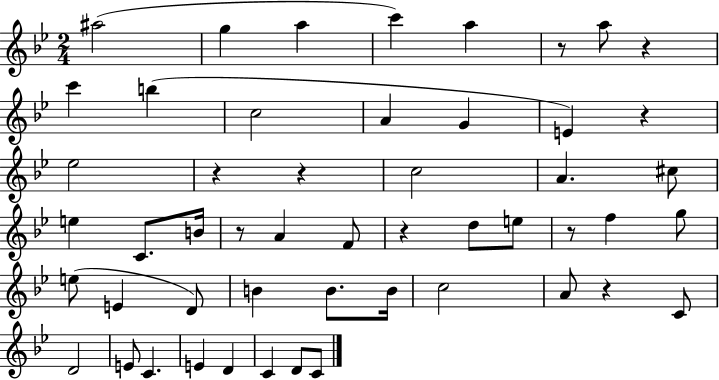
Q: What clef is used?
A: treble